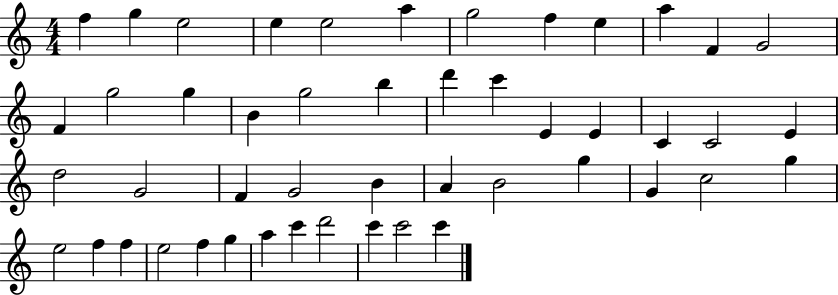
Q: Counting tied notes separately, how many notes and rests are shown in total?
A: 48